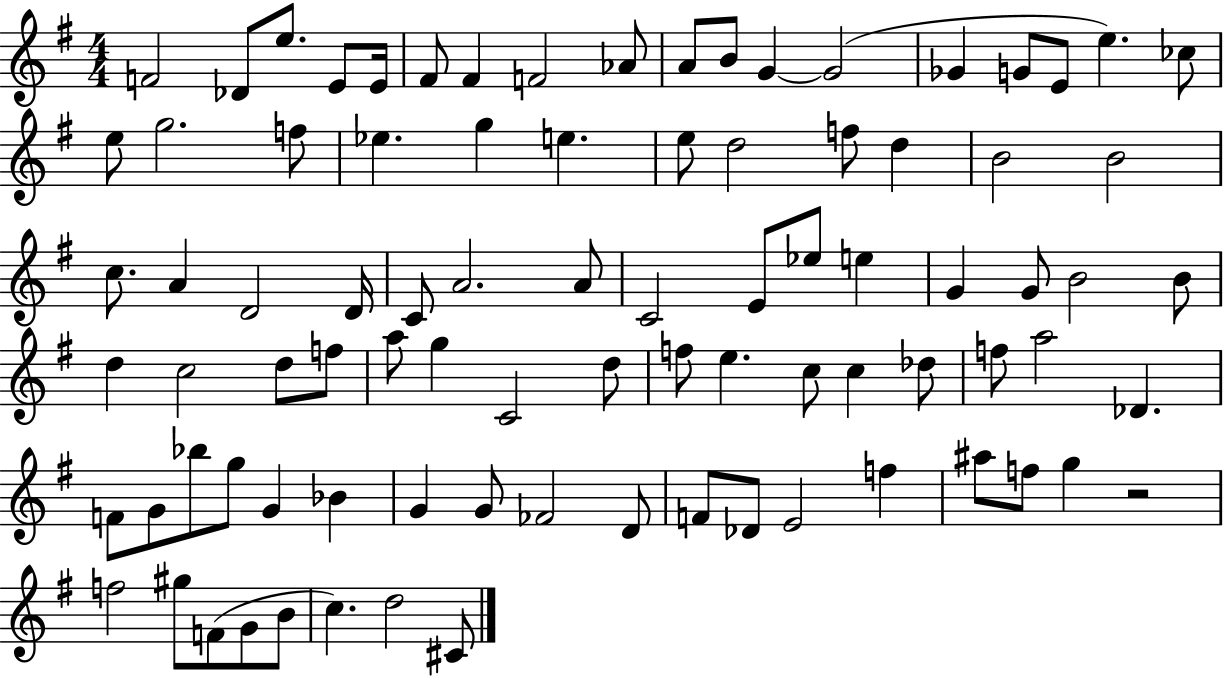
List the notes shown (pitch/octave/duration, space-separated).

F4/h Db4/e E5/e. E4/e E4/s F#4/e F#4/q F4/h Ab4/e A4/e B4/e G4/q G4/h Gb4/q G4/e E4/e E5/q. Cb5/e E5/e G5/h. F5/e Eb5/q. G5/q E5/q. E5/e D5/h F5/e D5/q B4/h B4/h C5/e. A4/q D4/h D4/s C4/e A4/h. A4/e C4/h E4/e Eb5/e E5/q G4/q G4/e B4/h B4/e D5/q C5/h D5/e F5/e A5/e G5/q C4/h D5/e F5/e E5/q. C5/e C5/q Db5/e F5/e A5/h Db4/q. F4/e G4/e Bb5/e G5/e G4/q Bb4/q G4/q G4/e Fb4/h D4/e F4/e Db4/e E4/h F5/q A#5/e F5/e G5/q R/h F5/h G#5/e F4/e G4/e B4/e C5/q. D5/h C#4/e